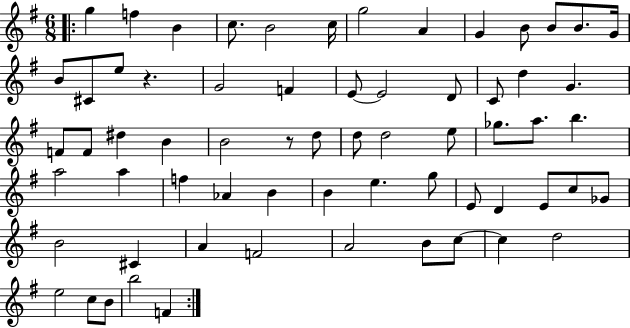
{
  \clef treble
  \numericTimeSignature
  \time 6/8
  \key g \major
  \repeat volta 2 { \bar ".|:" g''4 f''4 b'4 | c''8. b'2 c''16 | g''2 a'4 | g'4 b'8 b'8 b'8. g'16 | \break b'8 cis'8 e''8 r4. | g'2 f'4 | e'8~ e'2 d'8 | c'8 d''4 g'4. | \break f'8 f'8 dis''4 b'4 | b'2 r8 d''8 | d''8 d''2 e''8 | ges''8. a''8. b''4. | \break a''2 a''4 | f''4 aes'4 b'4 | b'4 e''4. g''8 | e'8 d'4 e'8 c''8 ges'8 | \break b'2 cis'4 | a'4 f'2 | a'2 b'8 c''8~ | c''4 d''2 | \break e''2 c''8 b'8 | b''2 f'4 | }
}